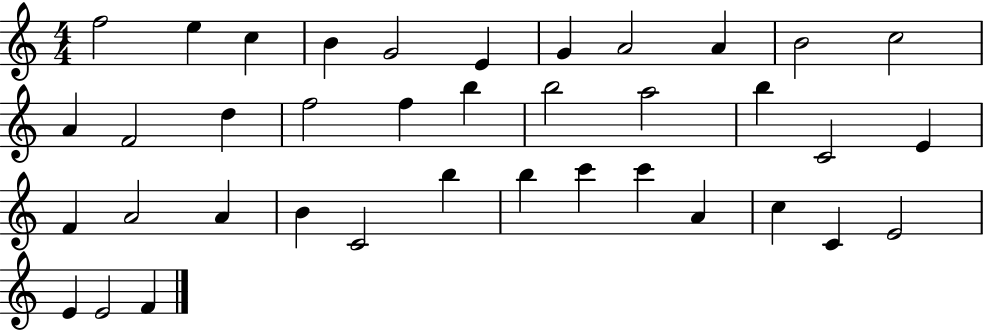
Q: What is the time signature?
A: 4/4